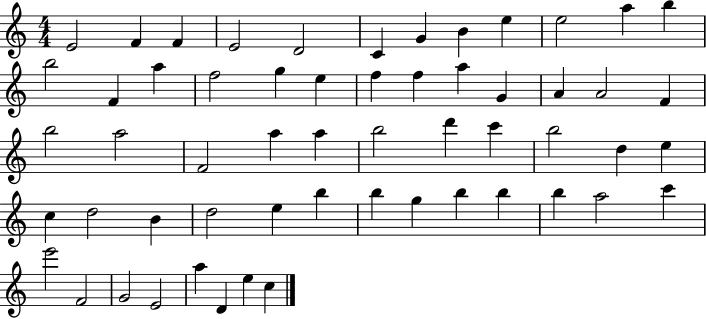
X:1
T:
M:4/4
L:1/8
K:C
E4 F2 F2 | E4 D4 | C2 G2 B2 e2 | e4 a2 b2 |
b4 F2 a2 | f4 g2 e2 | f2 f2 a2 G2 | A2 A4 F2 |
b4 a4 | F4 a2 a2 | b4 d'2 c'2 | b4 d2 e2 |
c2 d4 B2 | d4 e2 b2 | b2 g2 b2 b2 | b2 a4 c'2 |
e'4 F4 | G4 E4 | a2 D2 e2 c2 |]